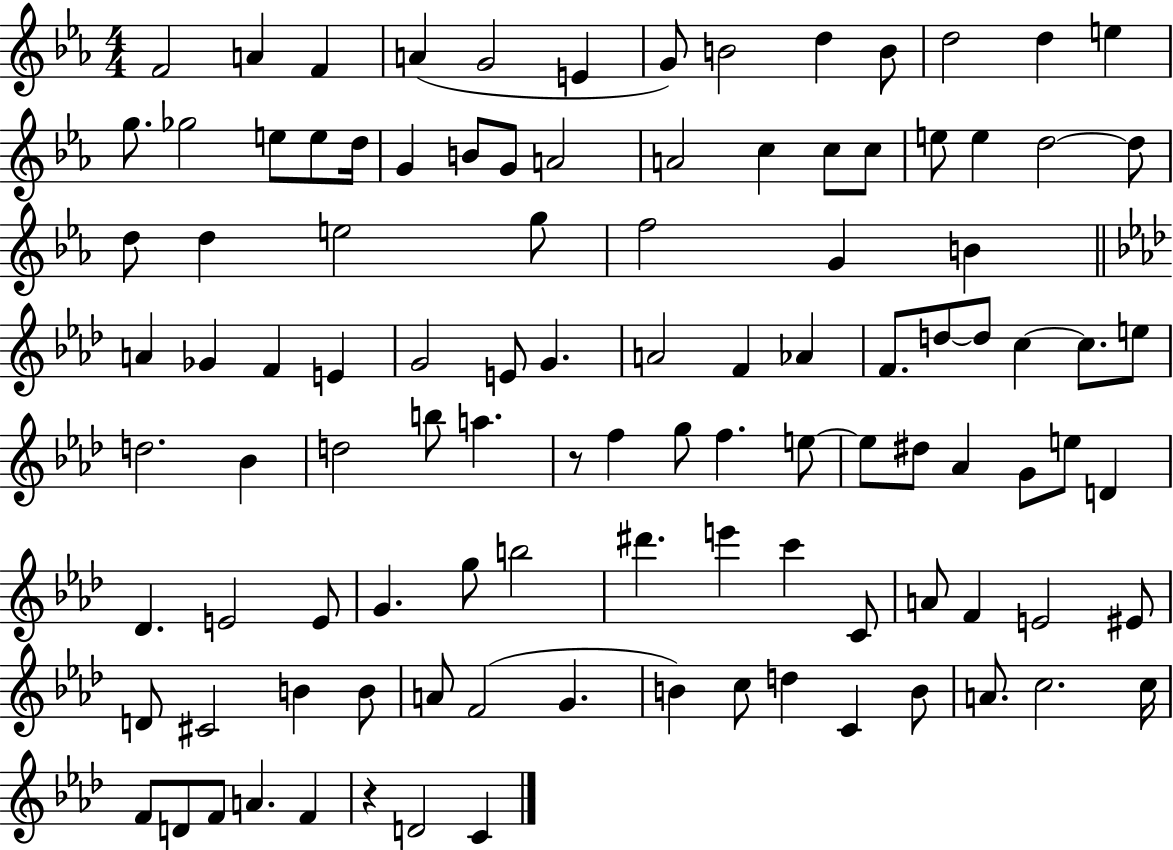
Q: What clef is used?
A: treble